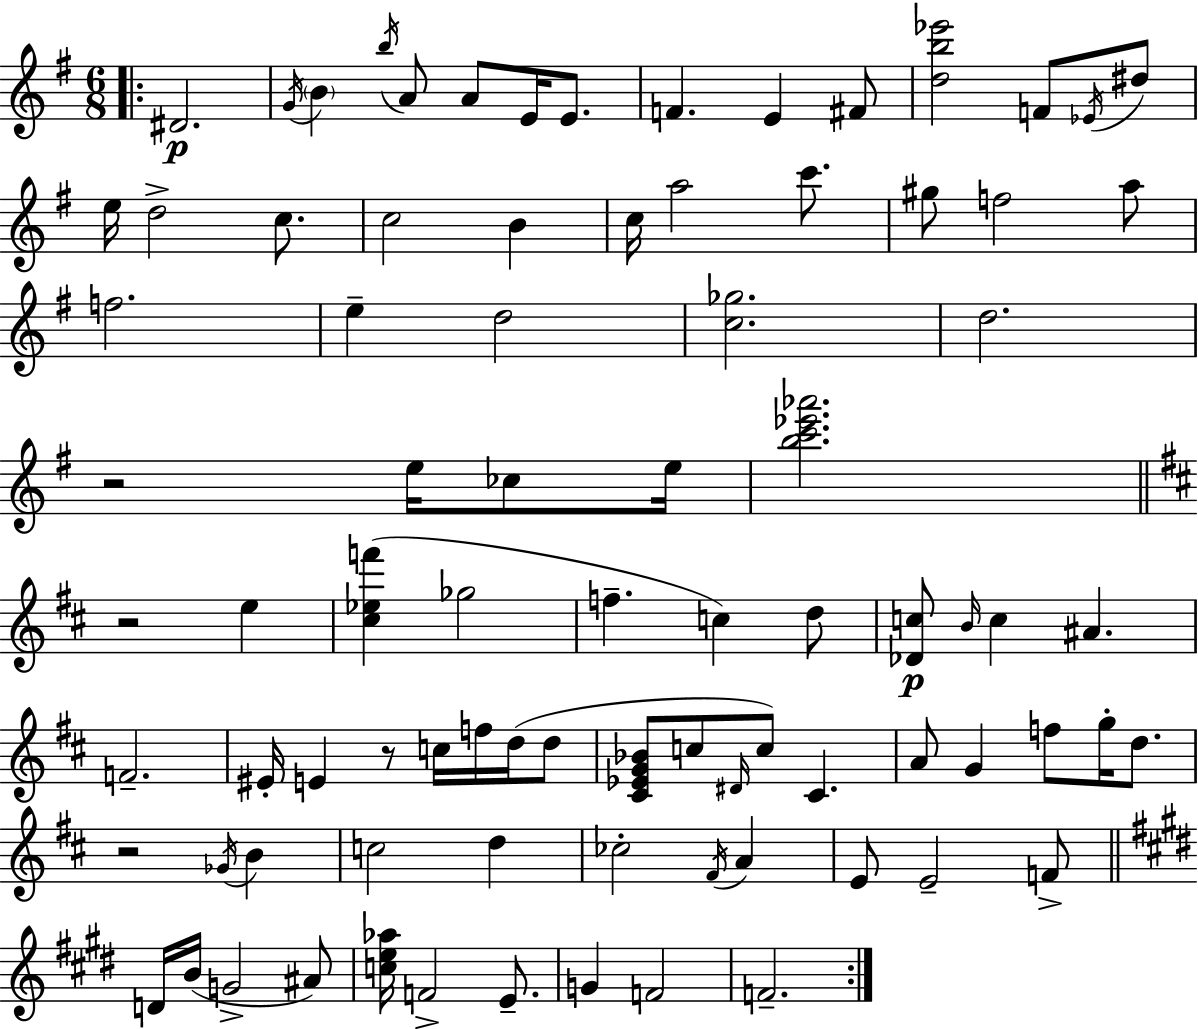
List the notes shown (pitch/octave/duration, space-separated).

D#4/h. {G4/s} B4/q {B5/s} A4/e A4/e E4/s E4/e. F4/q. E4/q F#4/e [D5,B5,Eb6]/h F4/e {Eb4/s} D#5/e E5/s D5/h C5/e. C5/h B4/q C5/s A5/h C6/e. G#5/e F5/h A5/e F5/h. E5/q D5/h [C5,Gb5]/h. D5/h. R/h E5/s Cb5/e E5/s [B5,C6,Eb6,Ab6]/h. R/h E5/q [C#5,Eb5,F6]/q Gb5/h F5/q. C5/q D5/e [Db4,C5]/e {B4/s} C5/q A#4/q. F4/h. E#4/s E4/q R/e C5/s F5/s D5/s D5/e [C#4,Eb4,G4,Bb4]/e C5/e {D#4/s} C5/e C#4/q. A4/e G4/q F5/e G5/s D5/e. R/h {Gb4/s} B4/q C5/h D5/q Cb5/h {F#4/s} A4/q E4/e E4/h F4/e D4/s B4/s G4/h A#4/e [C5,E5,Ab5]/s F4/h E4/e. G4/q F4/h F4/h.